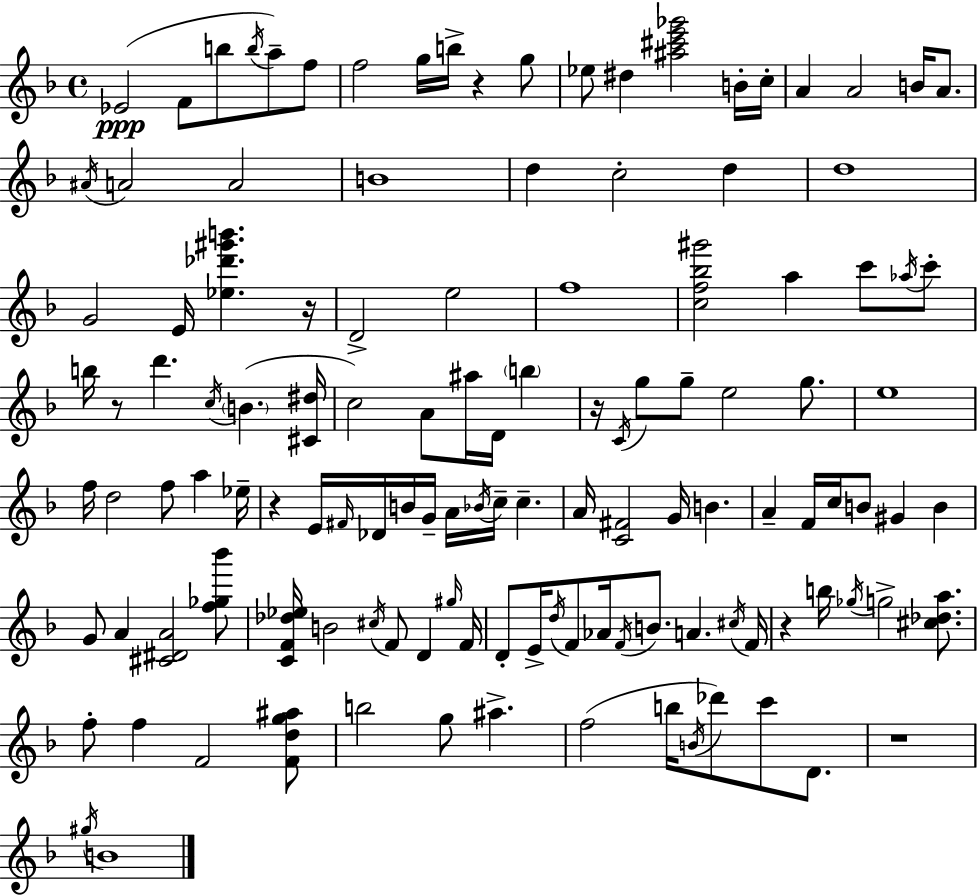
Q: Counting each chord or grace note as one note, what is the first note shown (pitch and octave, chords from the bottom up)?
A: Eb4